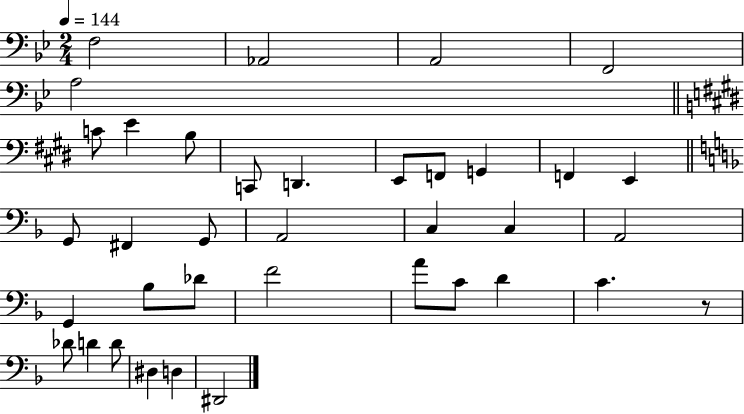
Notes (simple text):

F3/h Ab2/h A2/h F2/h A3/h C4/e E4/q B3/e C2/e D2/q. E2/e F2/e G2/q F2/q E2/q G2/e F#2/q G2/e A2/h C3/q C3/q A2/h G2/q Bb3/e Db4/e F4/h A4/e C4/e D4/q C4/q. R/e Db4/e D4/q D4/e D#3/q D3/q D#2/h